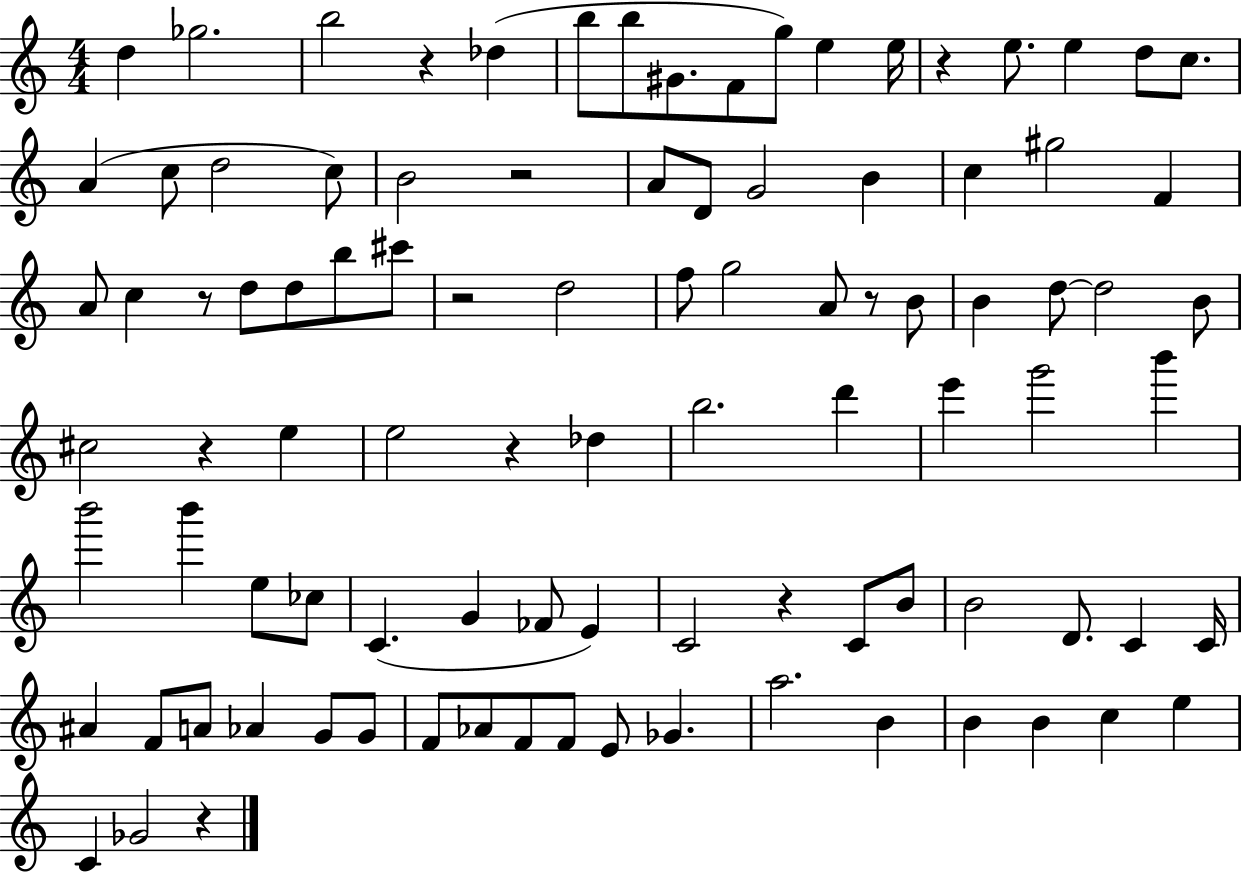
D5/q Gb5/h. B5/h R/q Db5/q B5/e B5/e G#4/e. F4/e G5/e E5/q E5/s R/q E5/e. E5/q D5/e C5/e. A4/q C5/e D5/h C5/e B4/h R/h A4/e D4/e G4/h B4/q C5/q G#5/h F4/q A4/e C5/q R/e D5/e D5/e B5/e C#6/e R/h D5/h F5/e G5/h A4/e R/e B4/e B4/q D5/e D5/h B4/e C#5/h R/q E5/q E5/h R/q Db5/q B5/h. D6/q E6/q G6/h B6/q B6/h B6/q E5/e Cb5/e C4/q. G4/q Fb4/e E4/q C4/h R/q C4/e B4/e B4/h D4/e. C4/q C4/s A#4/q F4/e A4/e Ab4/q G4/e G4/e F4/e Ab4/e F4/e F4/e E4/e Gb4/q. A5/h. B4/q B4/q B4/q C5/q E5/q C4/q Gb4/h R/q